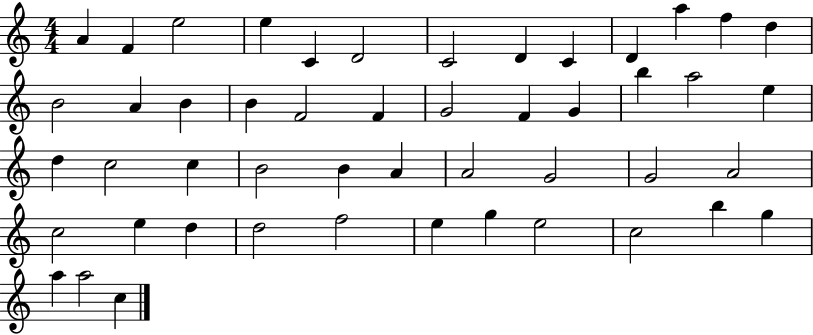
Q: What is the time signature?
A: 4/4